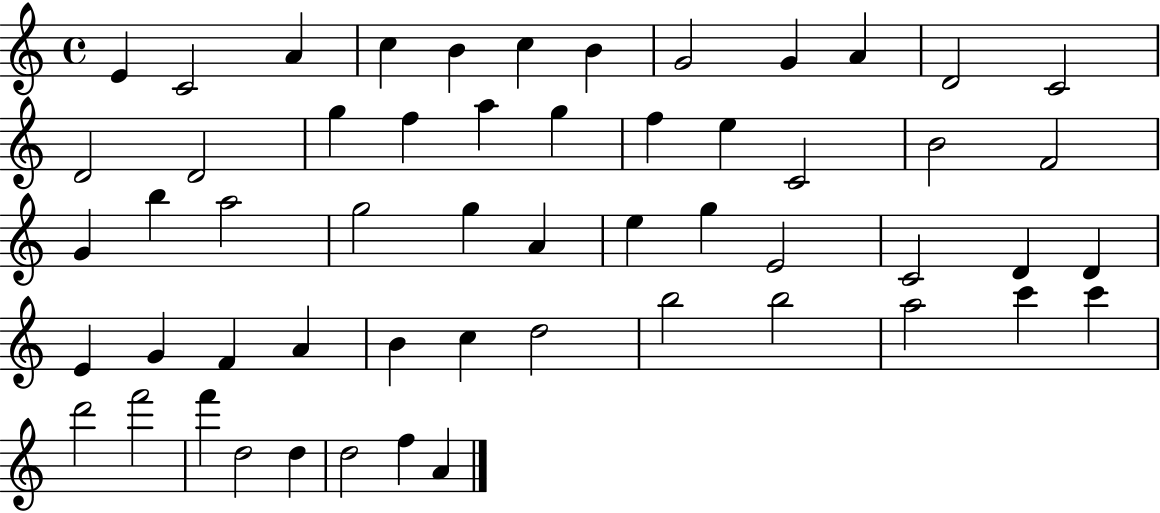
E4/q C4/h A4/q C5/q B4/q C5/q B4/q G4/h G4/q A4/q D4/h C4/h D4/h D4/h G5/q F5/q A5/q G5/q F5/q E5/q C4/h B4/h F4/h G4/q B5/q A5/h G5/h G5/q A4/q E5/q G5/q E4/h C4/h D4/q D4/q E4/q G4/q F4/q A4/q B4/q C5/q D5/h B5/h B5/h A5/h C6/q C6/q D6/h F6/h F6/q D5/h D5/q D5/h F5/q A4/q